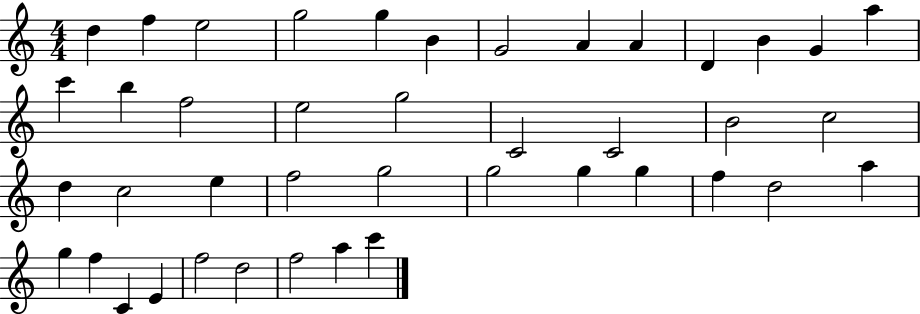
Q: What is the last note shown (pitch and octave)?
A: C6